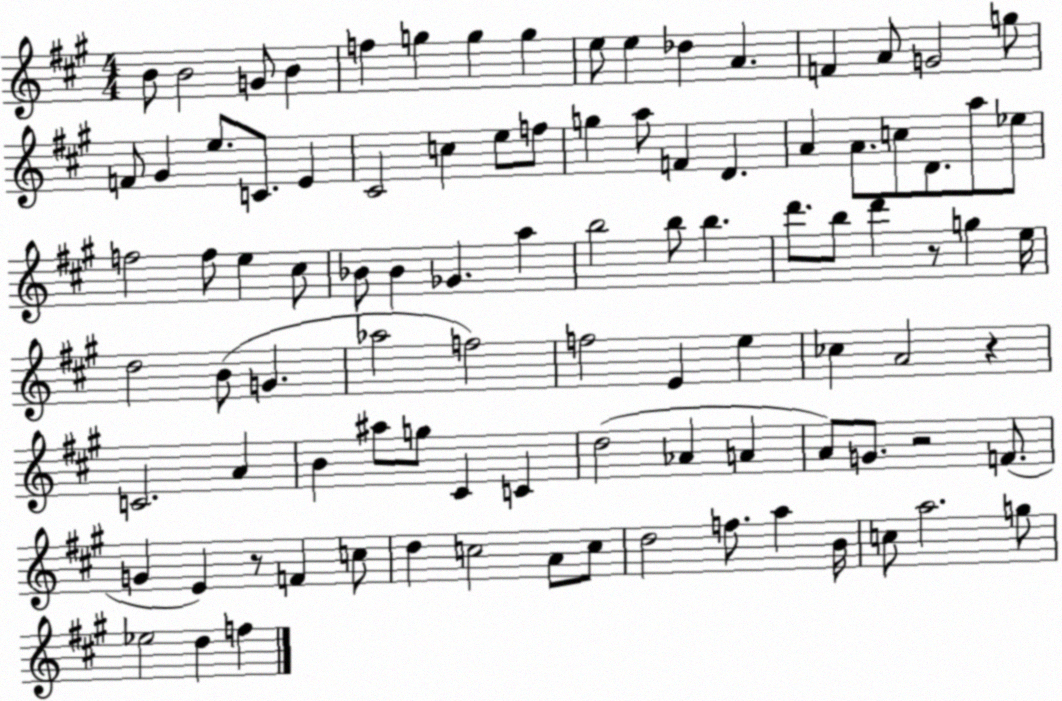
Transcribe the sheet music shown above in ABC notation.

X:1
T:
M:4/4
L:1/8
K:A
B B4 =G B2 | =f2 =g2 =g2 =g2 | e e2 _d2 A3 | =F2 A =G4 =g |
=F G2 e3/2 =C3/2 E2 | C4 =c2 e =f | =g2 a =F2 D3 | A2 A3/2 =c D3/2 a _e |
=f4 =f e2 c | _B _B2 _G3 a2 | b4 b b3 | d'3/2 b d'2 z =g2 e/2 |
d4 (B =G3 | _a4 =f4) | =f4 E2 e2 | _c2 A4 z2 |
=C6 A2 | B2 ^a =g C2 =C2 | (d4 _A2 =A2 | A) =G3/2 z4 (=F3/2 |
=G2 E2) z =F2 =c | d2 =c4 A =c | d4 =f3/2 a2 B/2 | =c a6 =g |
_e4 d2 =f2 |]